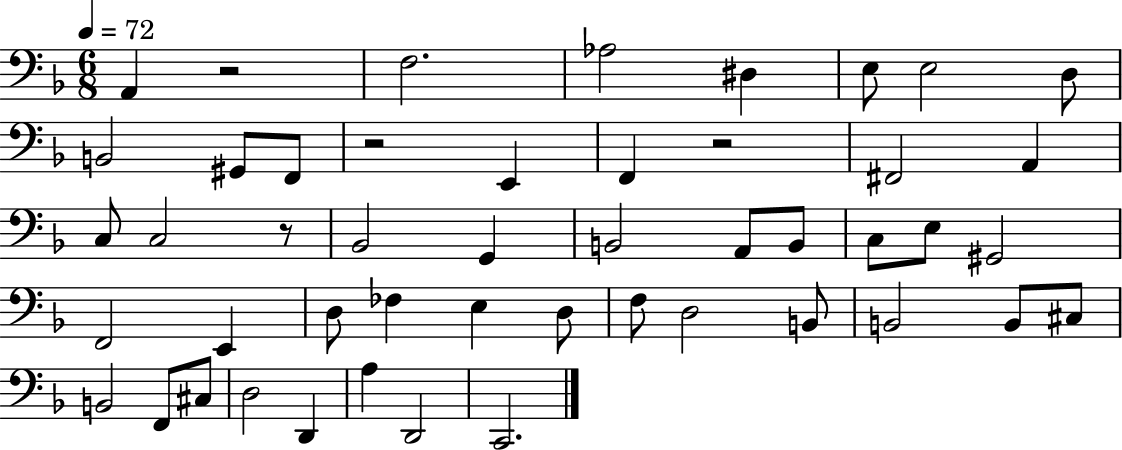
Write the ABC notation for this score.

X:1
T:
M:6/8
L:1/8
Q:1/4=72
K:F clef=bass
A,,2 z4 | F,6 | _A,4 ^D,2 | E, E,4 D, |
=B,,4 ^G,, F,, | z4 E,,2 | F,,2 z4 | ^F,,4 A,,2 |
C, C,4 z | B,,4 G,,2 | =B,,4 A,, =B,, | C, E, ^G,,4 |
F,,4 E,,2 | D, _F,2 E,2 D, | F, D,4 =B,, | =B,,4 =B,, ^C, |
=B,,4 F,, ^C, | D,4 D,,2 | A,2 D,,4 | C,,6 |]